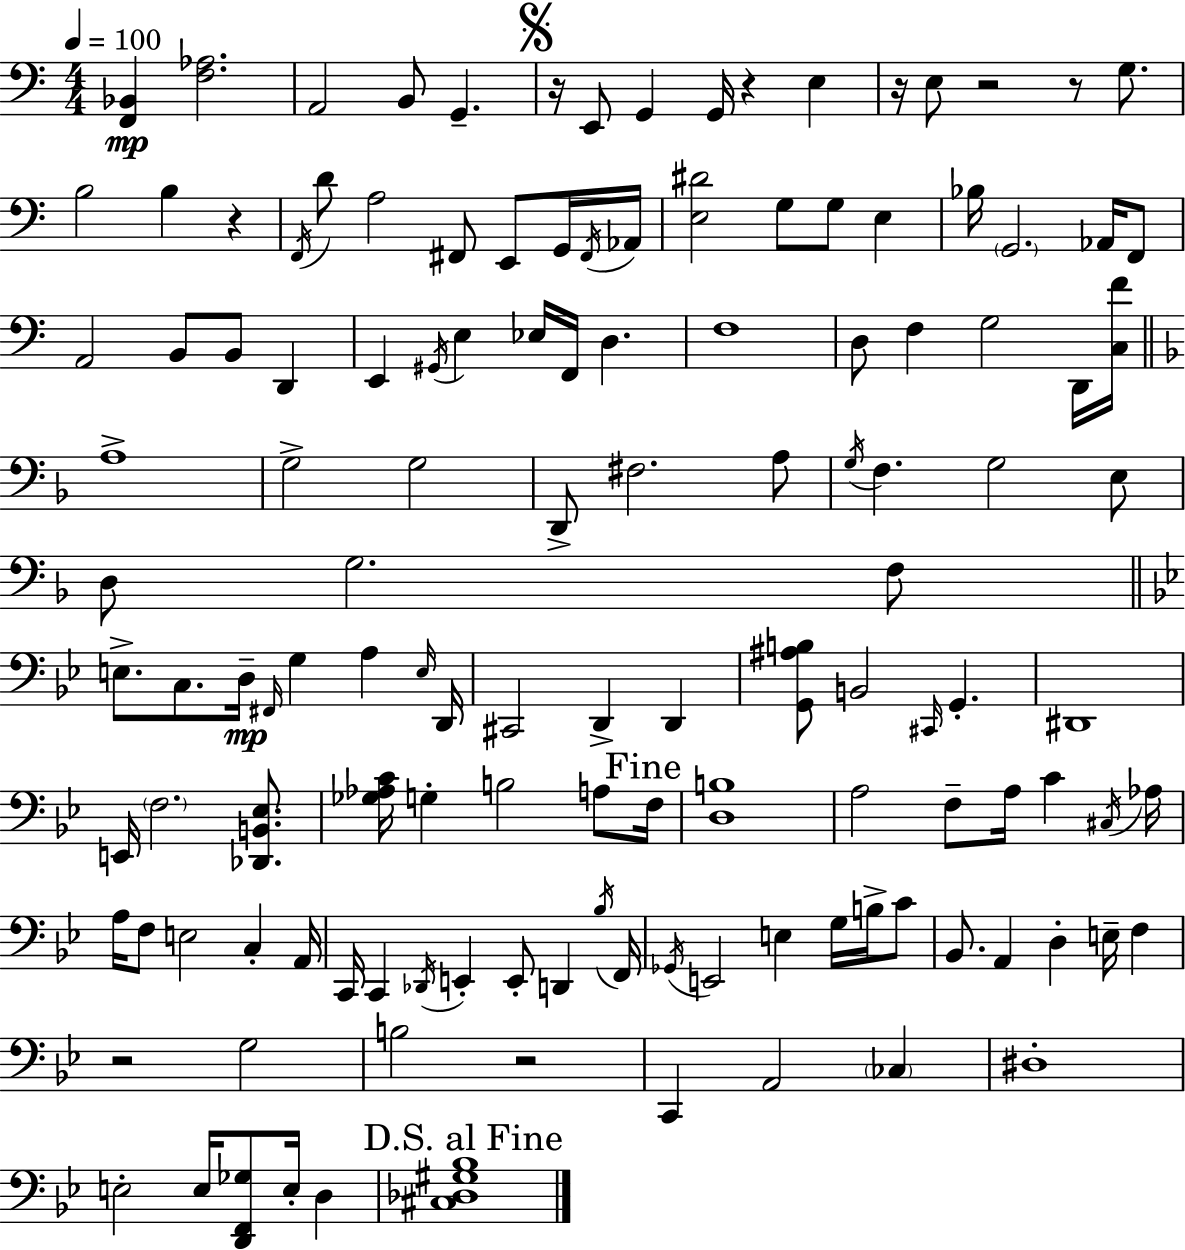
{
  \clef bass
  \numericTimeSignature
  \time 4/4
  \key a \minor
  \tempo 4 = 100
  <f, bes,>4\mp <f aes>2. | a,2 b,8 g,4.-- | \mark \markup { \musicglyph "scripts.segno" } r16 e,8 g,4 g,16 r4 e4 | r16 e8 r2 r8 g8. | \break b2 b4 r4 | \acciaccatura { f,16 } d'8 a2 fis,8 e,8 g,16 \acciaccatura { fis,16 } aes,16 | <e dis'>2 g8 g8 e4 | bes16 \parenthesize g,2. aes,16 f,8 | \break a,2 b,8 b,8 d,4 | e,4 \acciaccatura { gis,16 } e4 ees16 f,16 d4. | f1 | d8 f4 g2 d,16 <c f'>16 | \break \bar "||" \break \key d \minor a1-> | g2-> g2 | d,8-> fis2. a8 | \acciaccatura { g16 } f4. g2 e8 | \break d8 g2. f8 | \bar "||" \break \key g \minor e8.-> c8. d16--\mp \grace { fis,16 } g4 a4 \grace { e16 } d,16 | cis,2 d,4-> d,4 | <g, ais b>8 b,2 \grace { cis,16 } g,4.-. | dis,1 | \break e,16 \parenthesize f2. <des, b, ees>8. | <ges aes c'>16 g4-. b2 a8 f16 | \once \override Score.RehearsalMark.break-visibility = #begin-of-line-invisible \once \override Score.RehearsalMark.self-alignment-X = #RIGHT \mark "Fine" <d b>1 | a2 f8-- a16 c'4 \acciaccatura { cis16 } aes16 | \break a16 f8 e2 c4-. a,16 | c,16 c,4 \acciaccatura { des,16 } e,4-. e,8-. d,4 \acciaccatura { bes16 } f,16 | \acciaccatura { ges,16 } e,2 e4 g16 b16-> c'8 | bes,8. a,4 d4-. e16-- f4 | \break r2 g2 | b2 r2 | c,4 a,2 \parenthesize ces4 | dis1-. | \break e2-. e16 <d, f, ges>8 e16-. d4 | <cis des gis bes>1 | \once \override Score.RehearsalMark.break-visibility = #begin-of-line-invisible \once \override Score.RehearsalMark.self-alignment-X = #RIGHT \mark "D.S. al Fine" \bar "|."
}